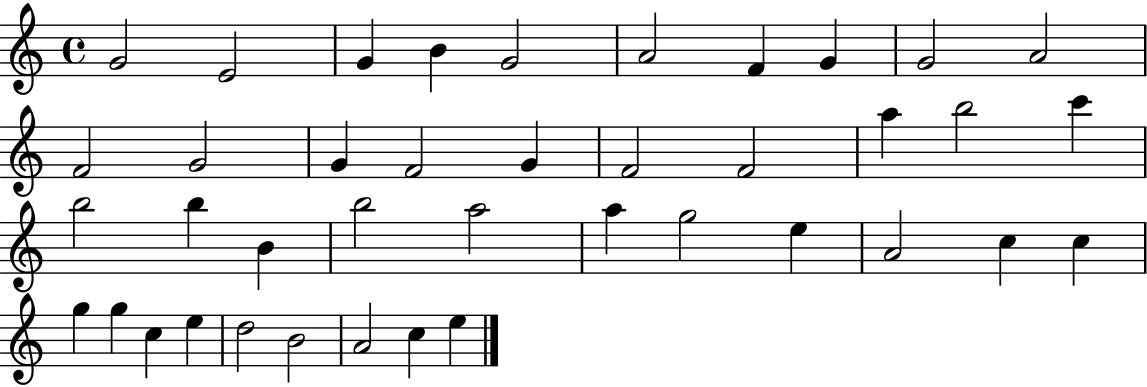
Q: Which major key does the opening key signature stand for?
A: C major